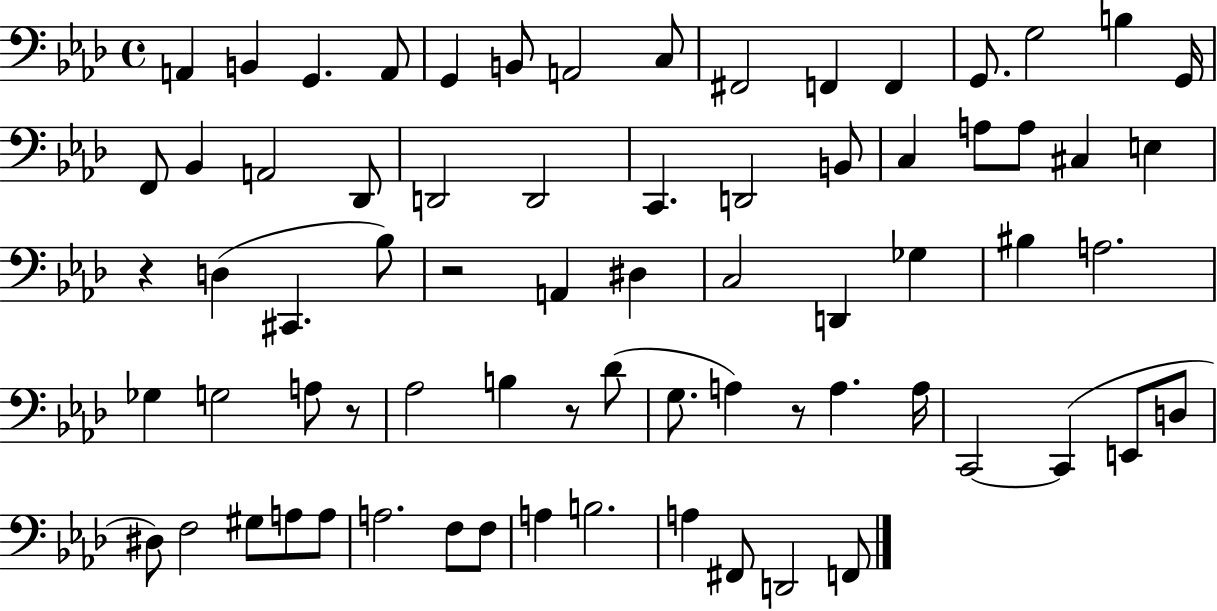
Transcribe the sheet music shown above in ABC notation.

X:1
T:
M:C
L:1/8
K:Ab clef=bass
=A,,2 =B,,2 G,,3 =A,, | G,,2 =B,, =A,,4 C, | ^F,,4 =F,,2 =F,,2 | G,,3/2 G,4 =B,2 G,,/2 |
F,, B,,2 =A,,4 D,, | =D,,4 =D,,4 | C,,3 =D,,4 =B,, | C,2 =A, =A, ^C,2 =E,2 |
z2 (=D,2 ^C,,3 B,) | z4 =A,,2 ^D,2 | C,4 =D,,2 _G,2 | ^B,2 =A,6 |
_G,2 =G,4 =A, z | A,4 =B,2 z (D | G,3/2 =A,2) z =A,3 =A,/2 | C,,4- (C,,2 =E,, =D, |
^D,) F,4 ^G, =A, =A, | =A,6 F, F, | =A,2 =B,6 | =A,2 ^F,, =D,,4 =F,, |]